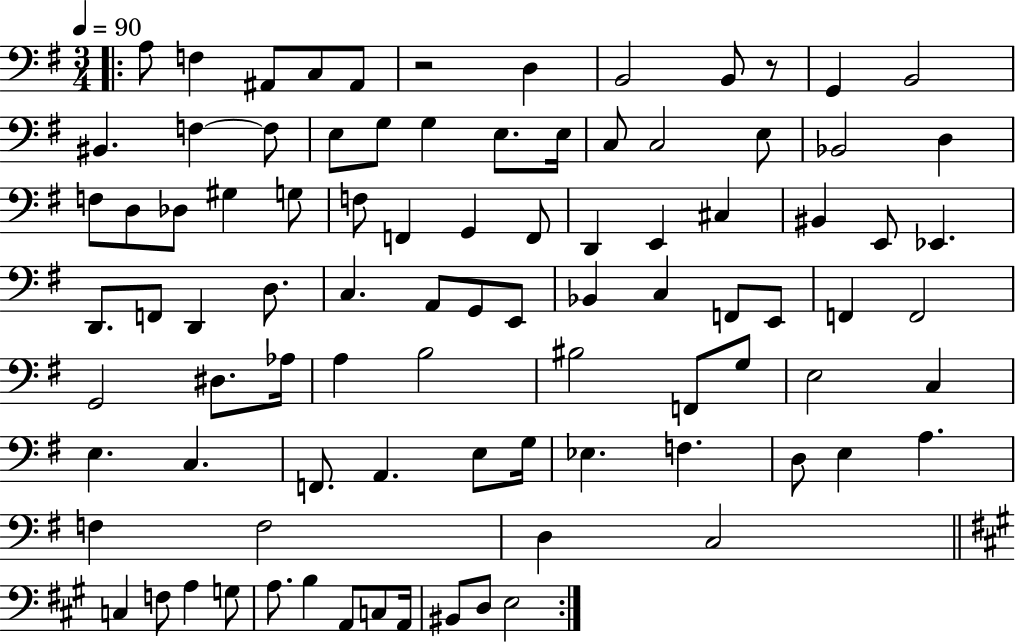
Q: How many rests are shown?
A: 2